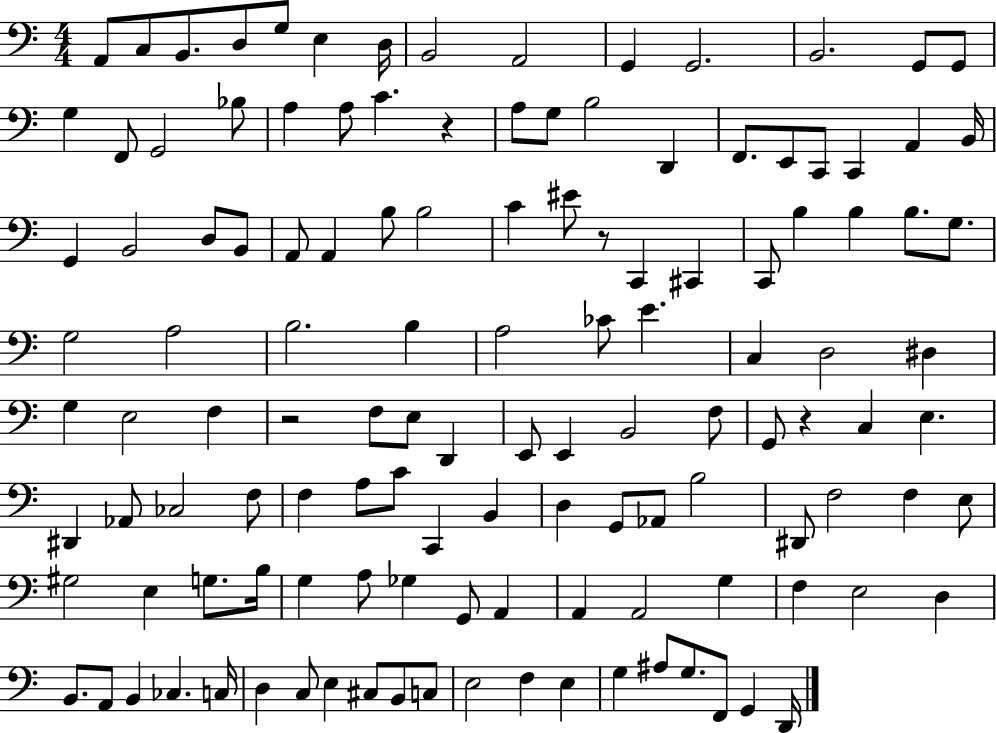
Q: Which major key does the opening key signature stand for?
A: C major